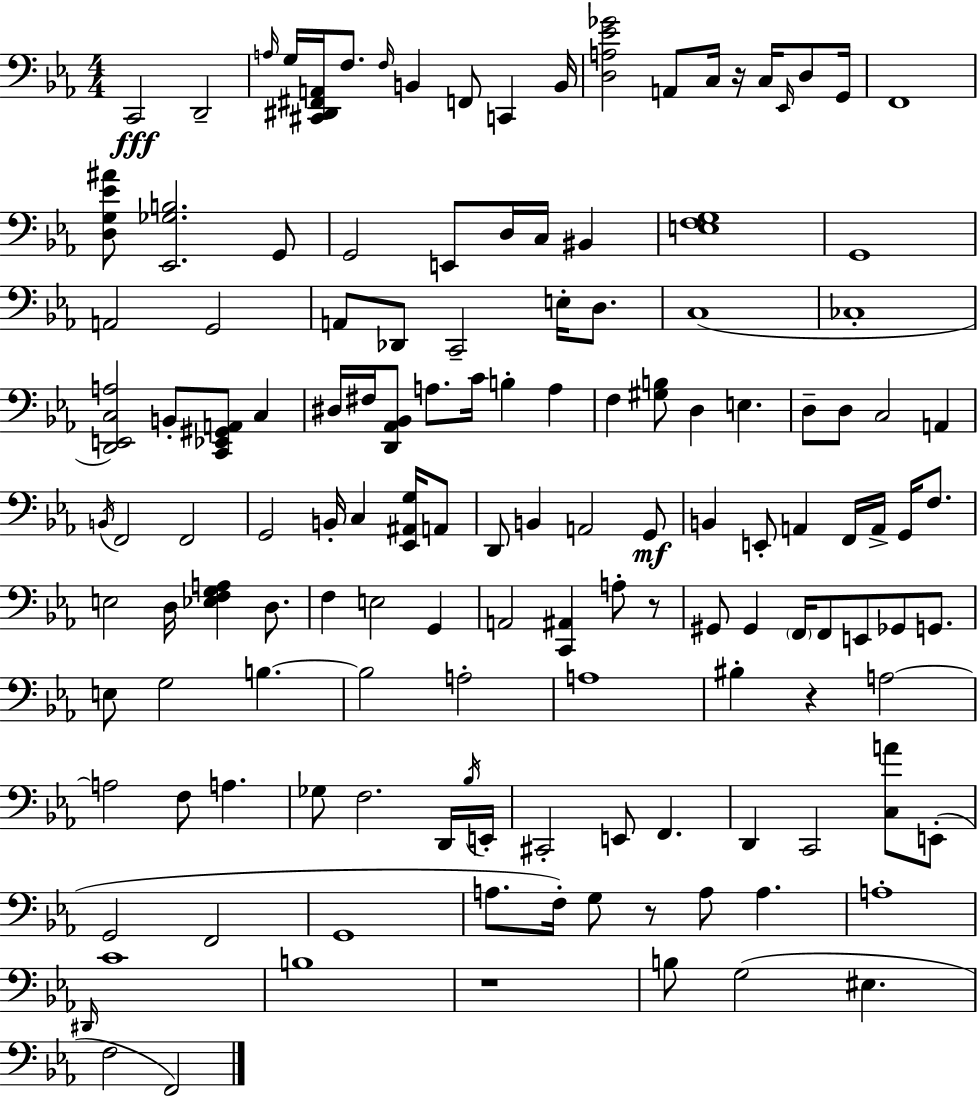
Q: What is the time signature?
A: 4/4